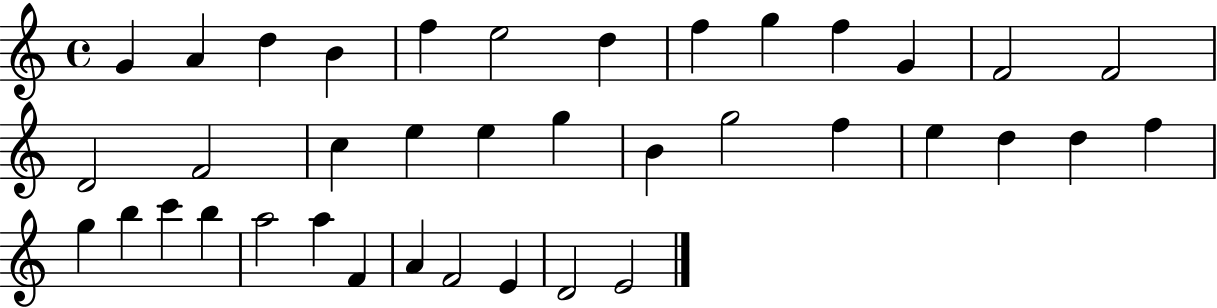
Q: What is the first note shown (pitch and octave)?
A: G4